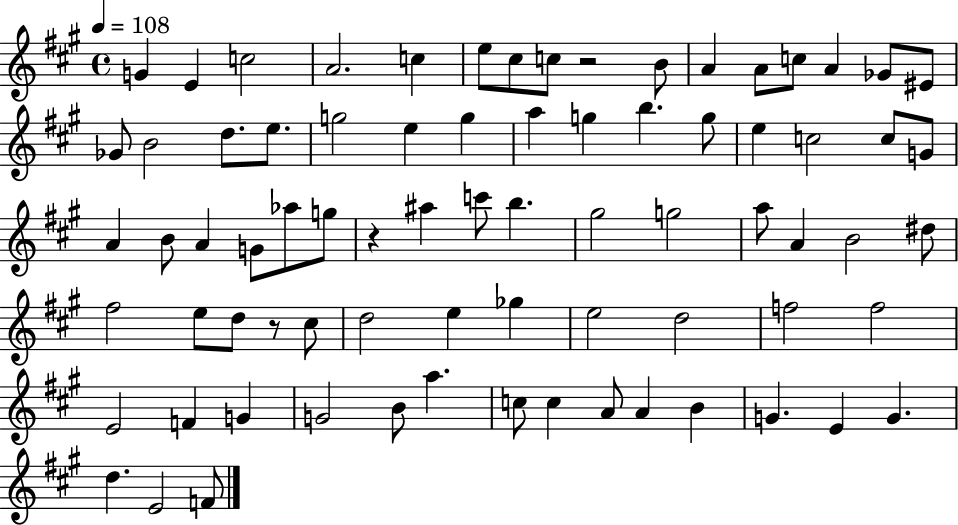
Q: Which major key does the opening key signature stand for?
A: A major